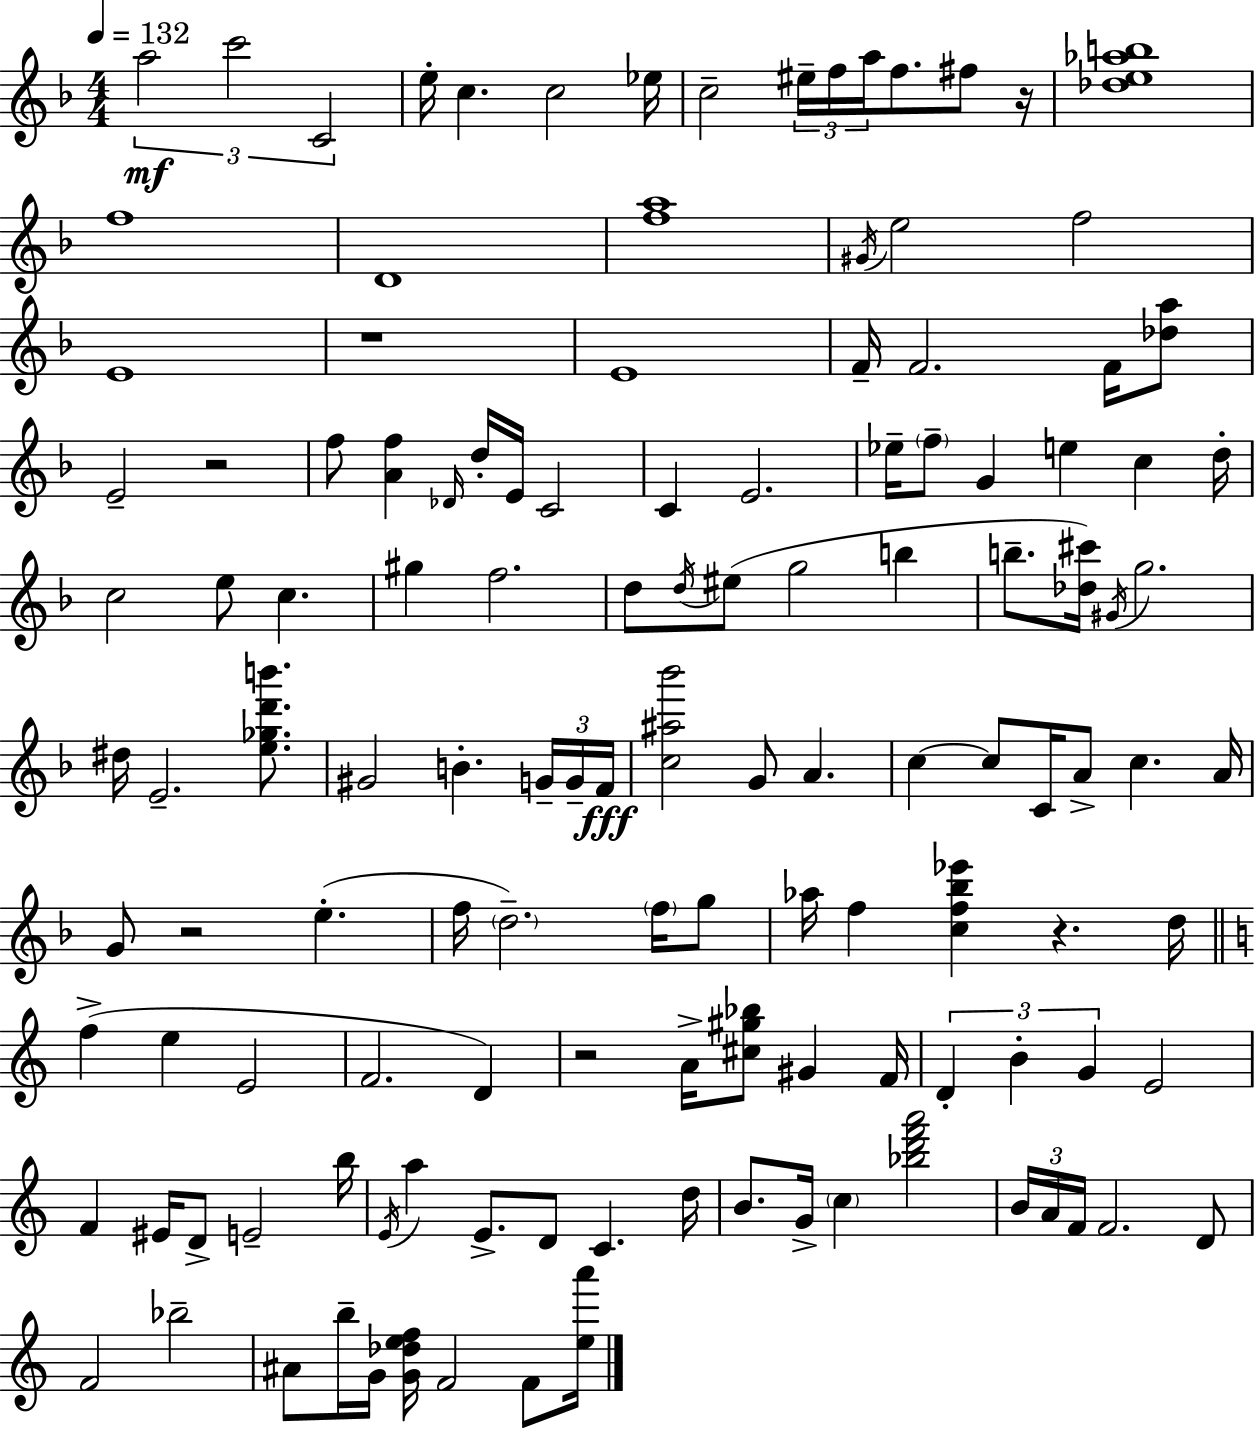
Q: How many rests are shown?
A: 6